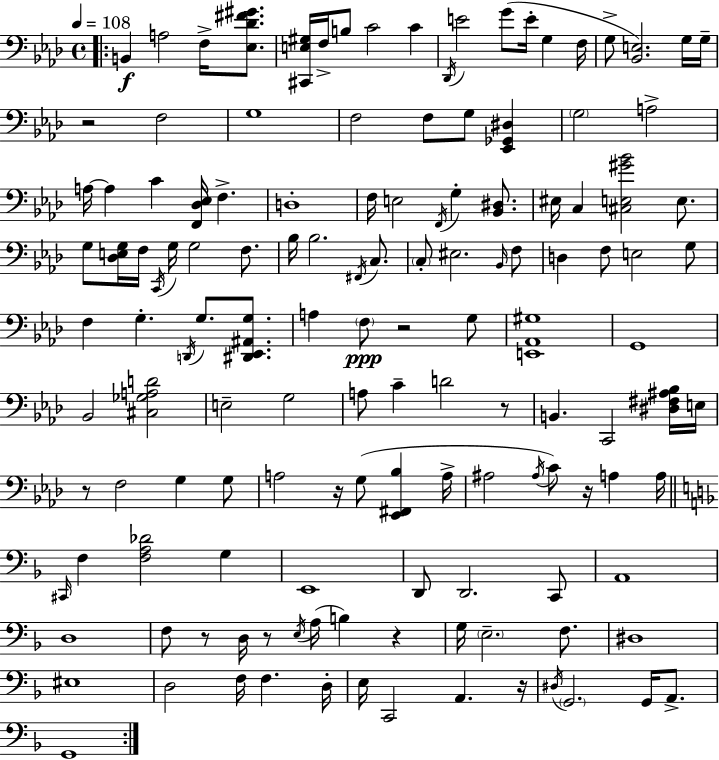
X:1
T:
M:C
L:1/8
Q:1/4=108
K:Ab clef=bass
|: !f!=B,,2 =A,4 !accent!F,/2 [E,D^F^G]3/2 | [^C,,=E,^G,]/2 !accent!F,/2 =B, =C4 =C2 | {/D,,/2} =E4 (G .=E/2 G,2 F,/2 | !accent!G, [B,,=E,]6) G,/2 !tenuto!G,/2 |
z4 F,4 | G,8 | F,4 F, G, [E,,_G,,^D,]2 | G,4 !accent!=A,4 |
=A,/2- =A,2 C2 [F,,D,E,]/2 !accent!F,3 | .=D,8 | F,/2 =E,4 {/F,,/2} .G,2 [B,,^D,]3/2 | ^E,/2 C,2 [^C,=E,^GB]4 =E,3/2 |
G, [D,=E,G,]/2 F,/2 {/C,,/2} G,/2 G,4 F,3/2 | B,/2 B,6 {/^F,,/2} C,3/2 | .C, ^E,6 {B,,/2} F, | =D,2 F, =E,4 G, |
F,2 .G,3 {/=D,,/2} G,3/2 [^D,,E,,^A,,G,]3/2 | =A,2 !ppp!F, z4 G, | [=E,,A,,^G,]8 | G,,8 |
B,,4 [^C,_G,=A,=D]4 | !tenuto!=E,4 G,4 | =A, !tenuto!C2 =D4 z | =B,,3 C,,4 [^D,^F,^A,_B,]/2 =E,/2 |
z F,4 G,2 G, | =A,4 z/2 (G, [E,,^F,,B,]2 !accent!=A,/2 | ^A,4 {/^A,/2} C) z/2 =A,2 =A,/2 ||
K:F clef=bass
{^C,,/2} F,2 [F,A,_D]4 G,2 | E,,8 | D,, D,,6 C,, | A,,8 |
D,8 | F, z D,/2 z {/E,/2} (A,/2 =B,2) z2 | G,/2 !tenuto!E,6 F,3/2 | ^D,8 |
^E,8 | D,4 F,/2 F,3 .D,/2 | E,/2 C,,4 A,,3 z/2 | {/^D,/2} G,,6 G,,/2 !accent!A,,3/2 |
G,,8 :|